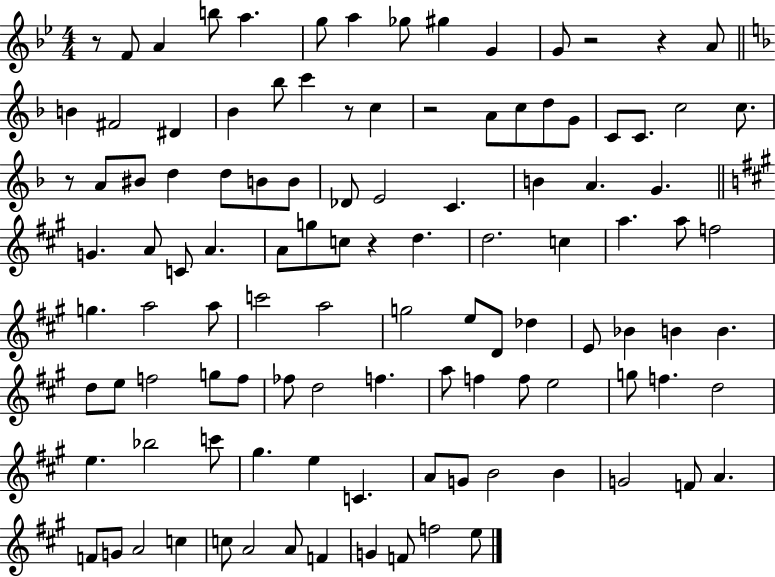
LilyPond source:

{
  \clef treble
  \numericTimeSignature
  \time 4/4
  \key bes \major
  r8 f'8 a'4 b''8 a''4. | g''8 a''4 ges''8 gis''4 g'4 | g'8 r2 r4 a'8 | \bar "||" \break \key f \major b'4 fis'2 dis'4 | bes'4 bes''8 c'''4 r8 c''4 | r2 a'8 c''8 d''8 g'8 | c'8 c'8. c''2 c''8. | \break r8 a'8 bis'8 d''4 d''8 b'8 b'8 | des'8 e'2 c'4. | b'4 a'4. g'4. | \bar "||" \break \key a \major g'4. a'8 c'8 a'4. | a'8 g''8 c''8 r4 d''4. | d''2. c''4 | a''4. a''8 f''2 | \break g''4. a''2 a''8 | c'''2 a''2 | g''2 e''8 d'8 des''4 | e'8 bes'4 b'4 b'4. | \break d''8 e''8 f''2 g''8 f''8 | fes''8 d''2 f''4. | a''8 f''4 f''8 e''2 | g''8 f''4. d''2 | \break e''4. bes''2 c'''8 | gis''4. e''4 c'4. | a'8 g'8 b'2 b'4 | g'2 f'8 a'4. | \break f'8 g'8 a'2 c''4 | c''8 a'2 a'8 f'4 | g'4 f'8 f''2 e''8 | \bar "|."
}